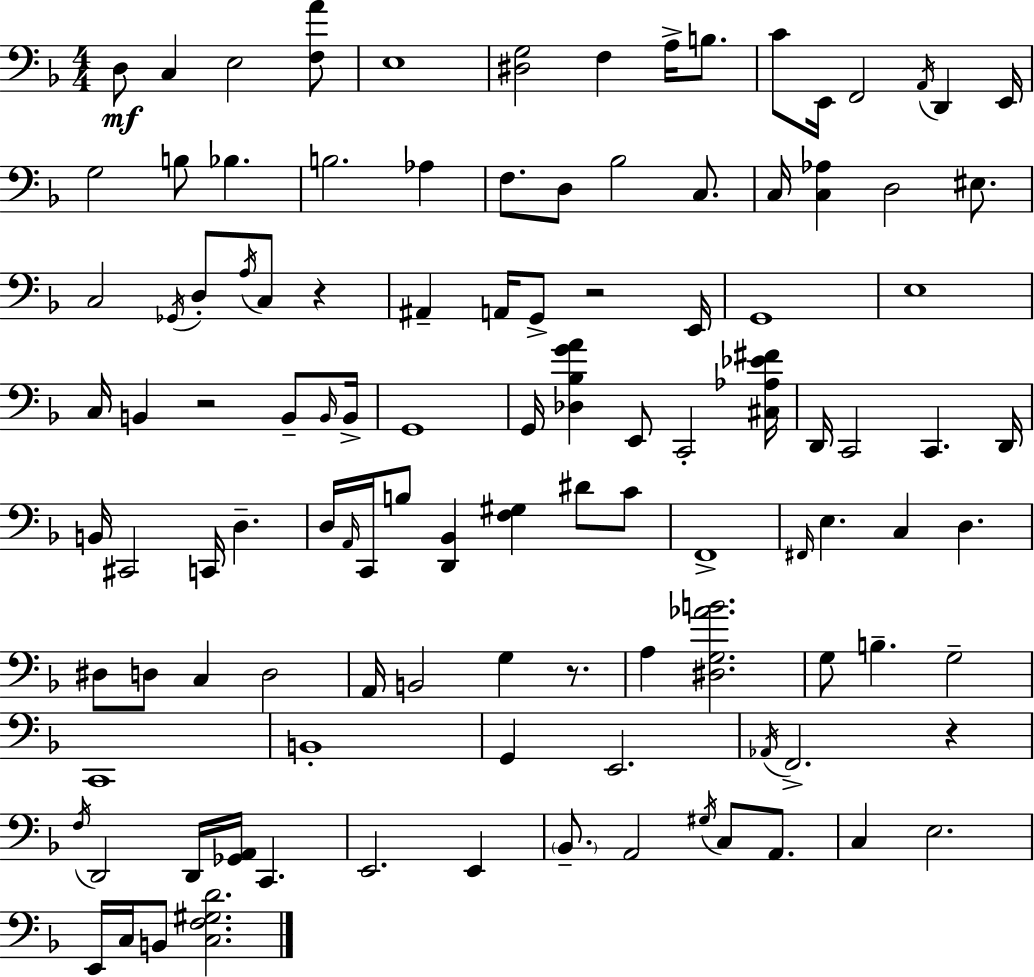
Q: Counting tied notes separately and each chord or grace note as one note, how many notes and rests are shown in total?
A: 112